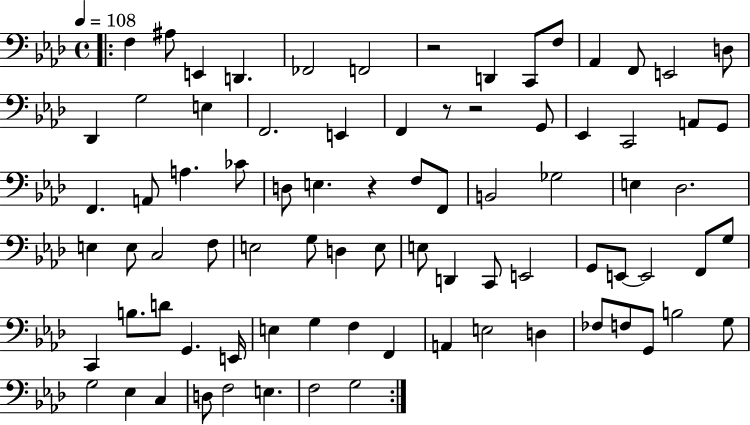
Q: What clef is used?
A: bass